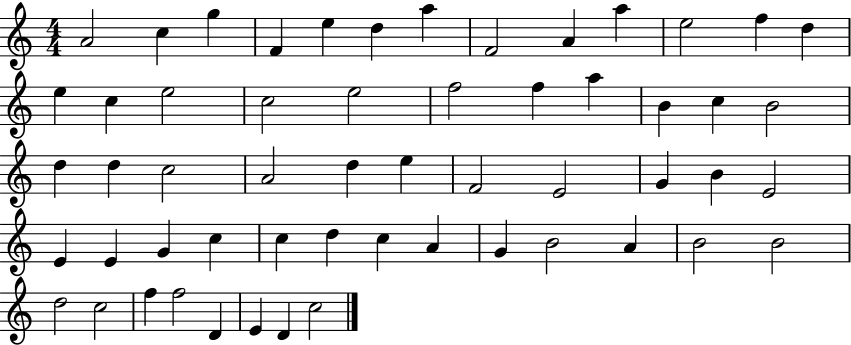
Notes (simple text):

A4/h C5/q G5/q F4/q E5/q D5/q A5/q F4/h A4/q A5/q E5/h F5/q D5/q E5/q C5/q E5/h C5/h E5/h F5/h F5/q A5/q B4/q C5/q B4/h D5/q D5/q C5/h A4/h D5/q E5/q F4/h E4/h G4/q B4/q E4/h E4/q E4/q G4/q C5/q C5/q D5/q C5/q A4/q G4/q B4/h A4/q B4/h B4/h D5/h C5/h F5/q F5/h D4/q E4/q D4/q C5/h